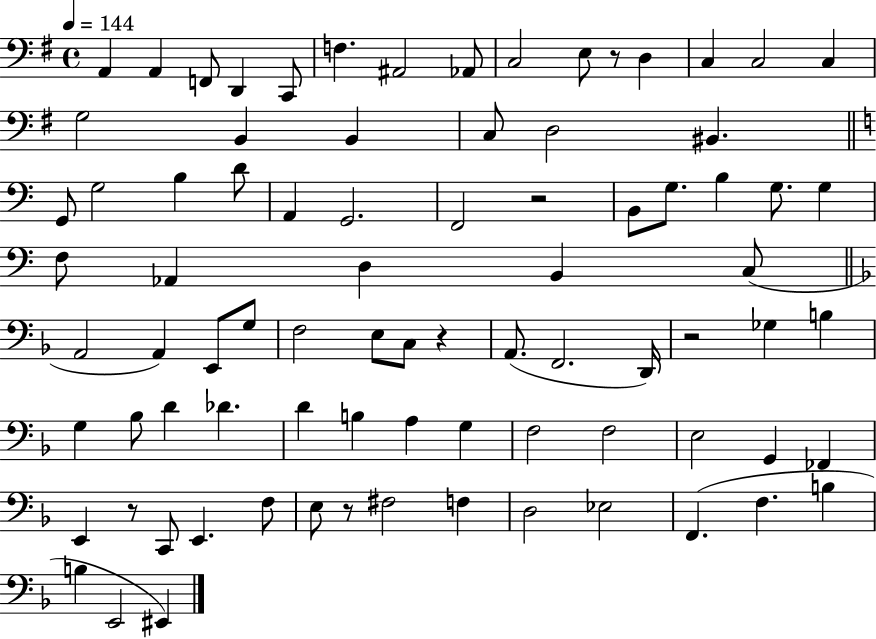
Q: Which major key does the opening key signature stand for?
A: G major